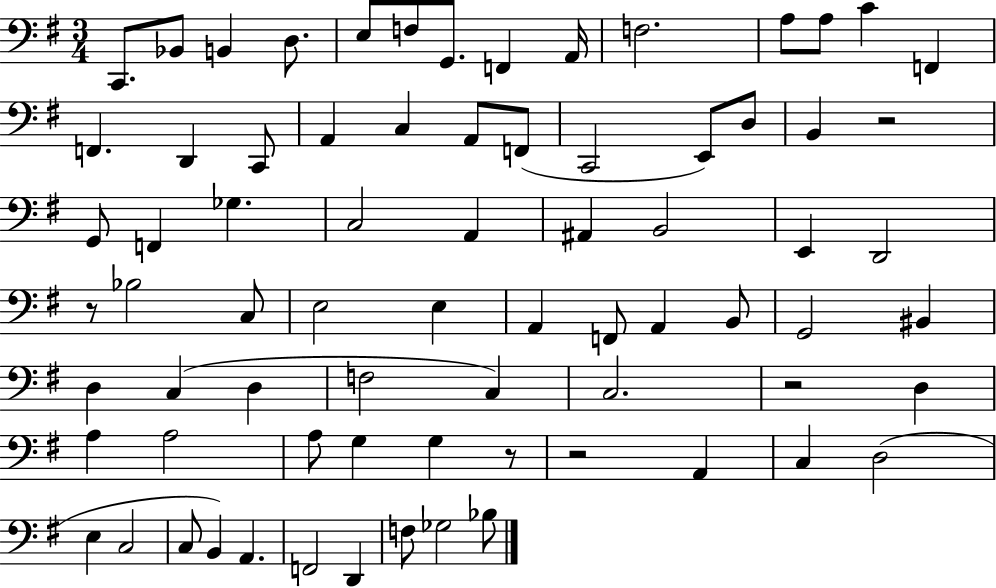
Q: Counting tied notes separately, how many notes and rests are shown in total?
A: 74